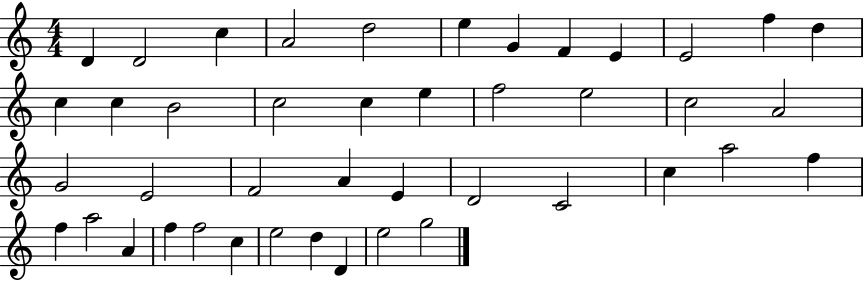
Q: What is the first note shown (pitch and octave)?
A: D4